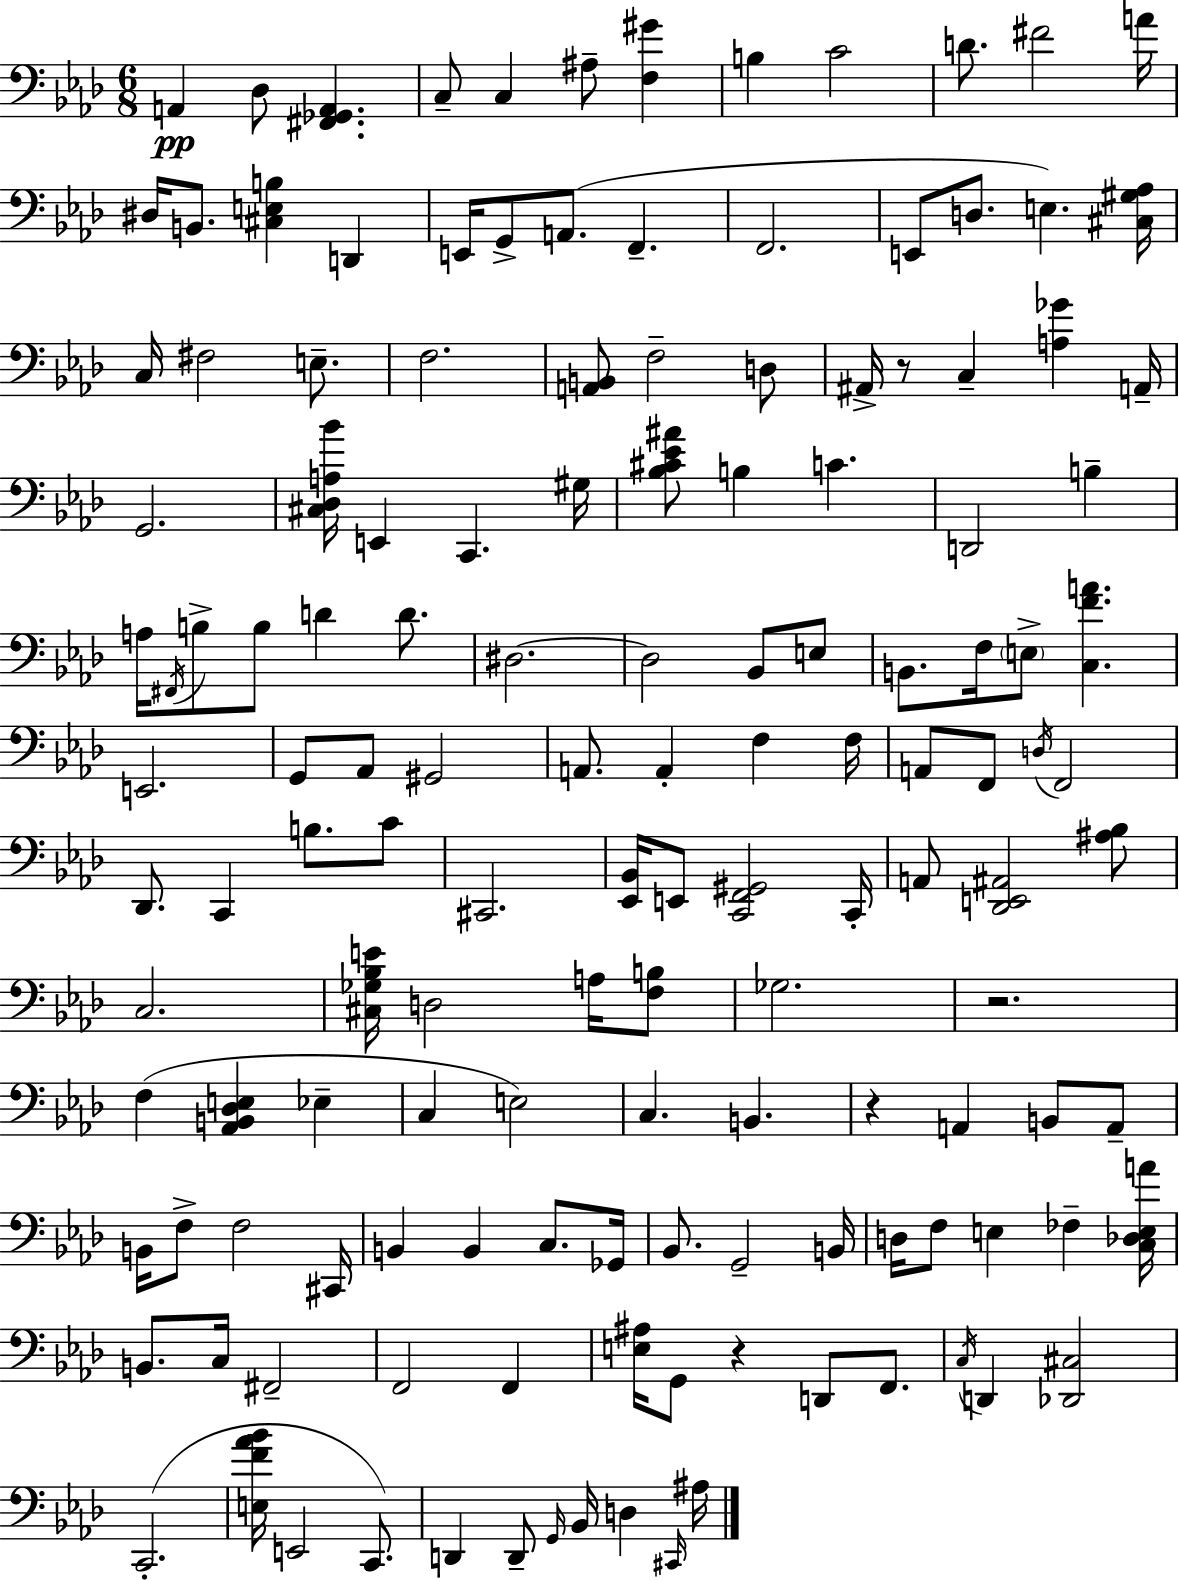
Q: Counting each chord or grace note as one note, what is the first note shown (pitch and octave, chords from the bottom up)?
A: A2